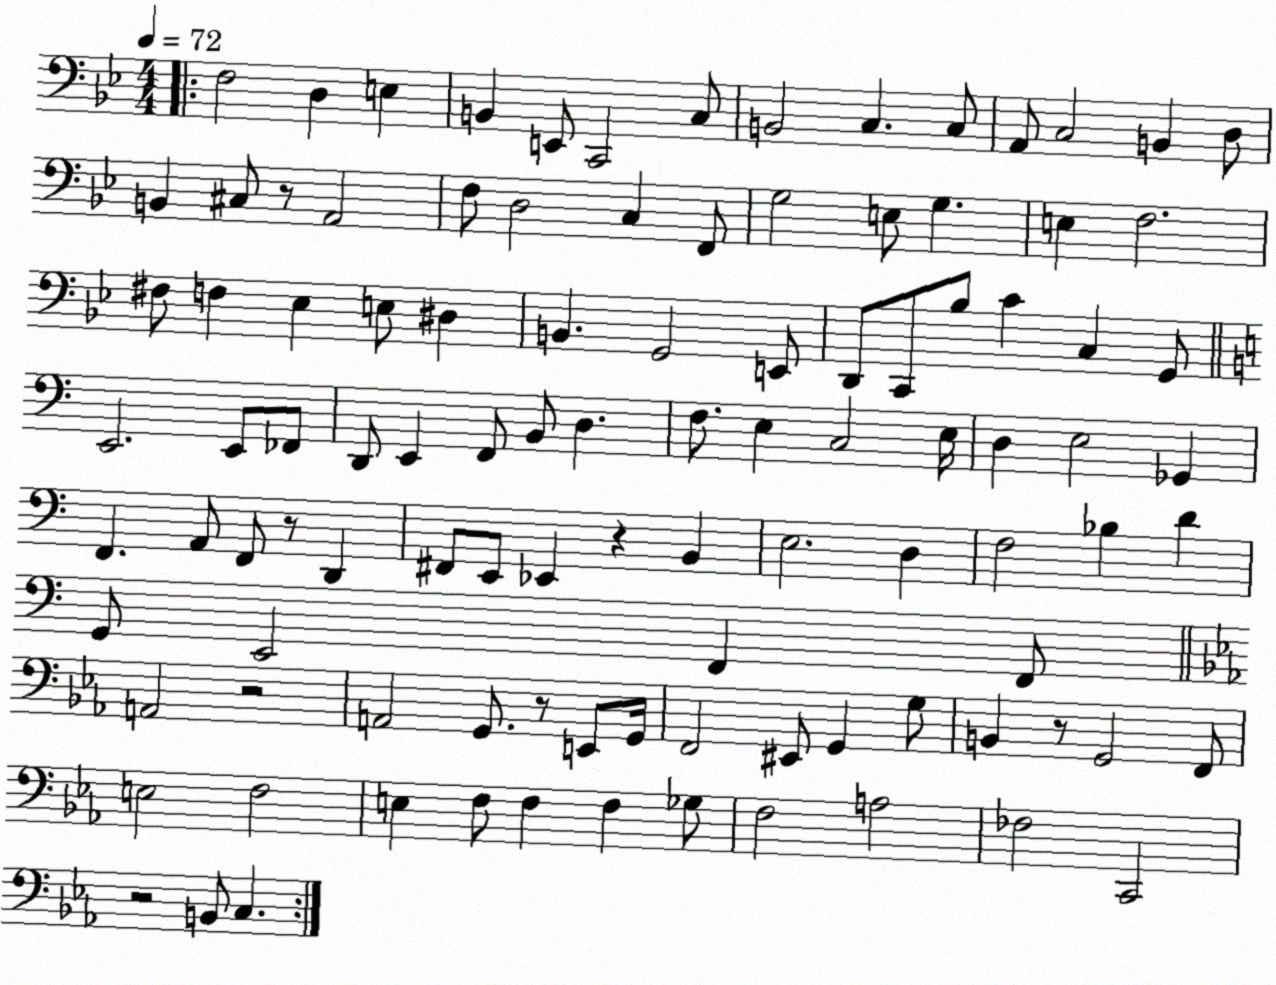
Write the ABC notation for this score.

X:1
T:
M:4/4
L:1/8
Q:1/4=72
K:Bb clef=bass
|: F,4 D,2 =E,2 | =B,,2 =E,, C,,4 C, | =B,,4 C,3 C, | A,, C,4 =B,,2 D, |
=B,,2 ^C, z A,,4 | F, D,4 C,2 F,, | G,4 =E, G,3 | =E,2 F,6 |
^F, =F,2 E,2 =E, ^D,2 | =B,,3 G,,4 =E,, | D,, C,, B, C2 C,2 G,, ||
K:C clef=bass
E,,6 E,, _F,, | D,, E,,2 F,, B,, D,3 | F,3/2 E,2 C,4 E,/2 | D,2 E,4 _G,,2 |
F,,3 A,, F,, z D,,2 | ^F,, E,, _E,,2 z2 B,,2 | E,6 D,2 | F,4 _B,2 D2 |
G,, E,,4 F,,2 F,, ||
K:Eb clef=bass
=A,,4 z4 | =A,,4 G,,3/2 z =E,, G,,/2 | F,,4 ^E,, G,,2 G, | =B,,2 z G,,4 F,, |
=E,4 F,4 | =E,2 F, F,2 F,2 _G, | F,4 =A,4 | _F,4 C,,4 |
z4 =B,, C,3 :|